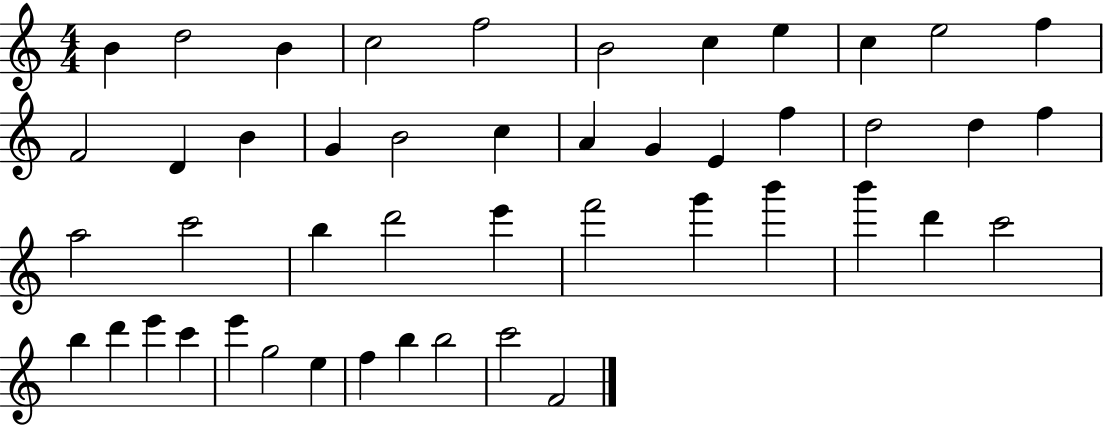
X:1
T:
M:4/4
L:1/8
K:C
B2 d4 B2 | c4 f4 | B4 c2 e2 | c2 e4 f2 |
F4 D2 B2 | G2 B4 c2 | A2 G2 E2 f2 | d4 d2 f2 |
a4 c'4 | b2 d'4 e'2 | f'4 g'2 b'2 | b'2 d'2 c'4 |
b2 d'2 e'2 c'2 | e'2 g4 e2 | f2 b2 b4 | c'4 F4 |]